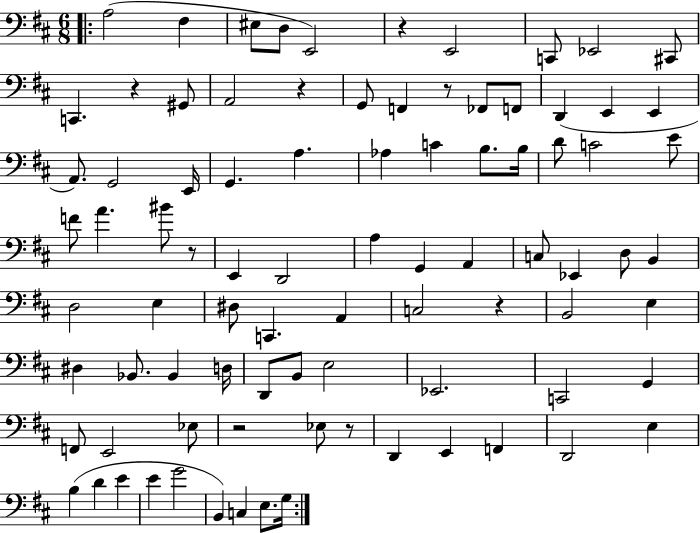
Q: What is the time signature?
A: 6/8